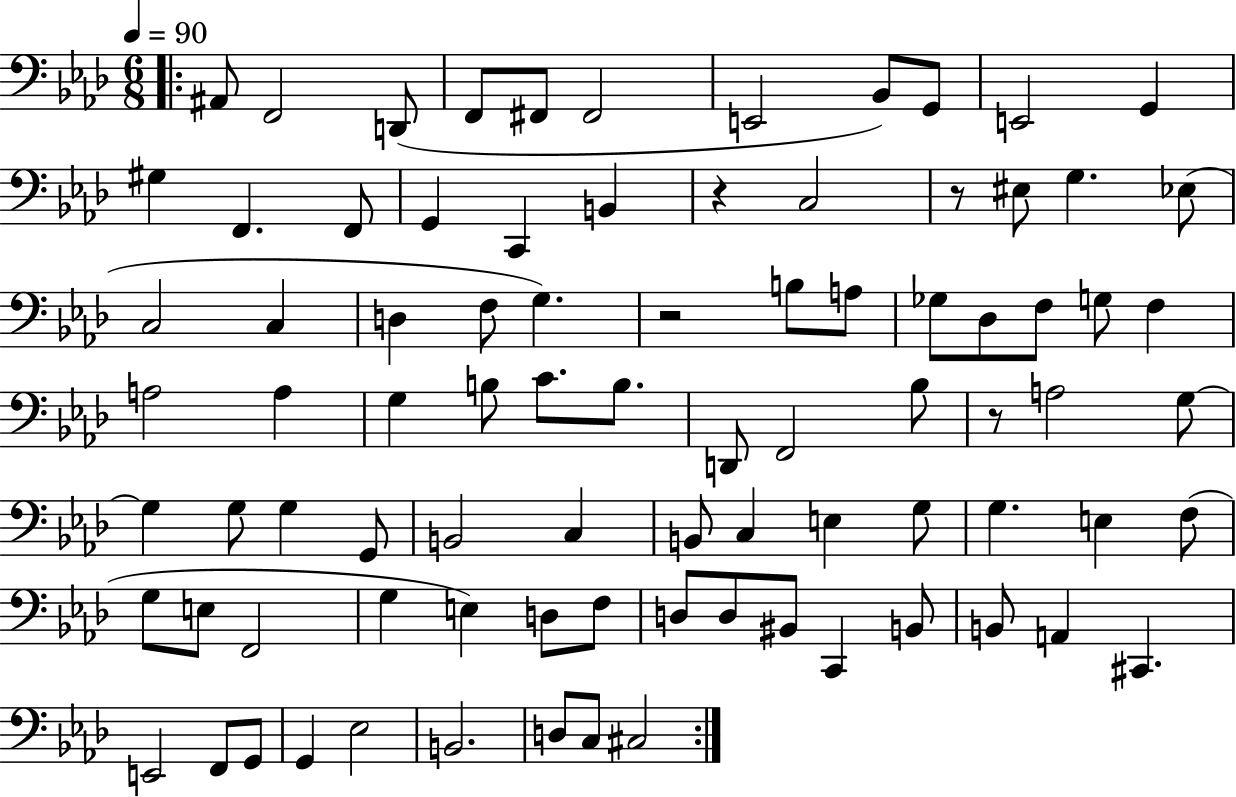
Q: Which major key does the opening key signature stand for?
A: Ab major